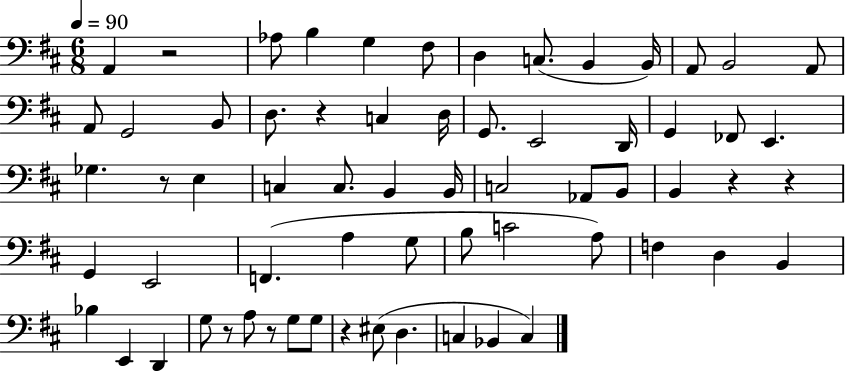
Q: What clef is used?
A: bass